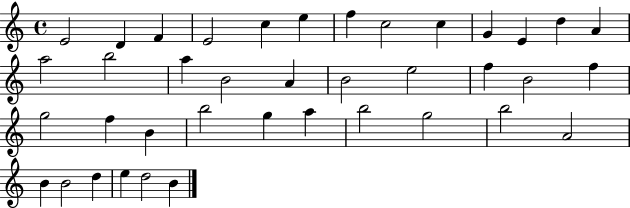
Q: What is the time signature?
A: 4/4